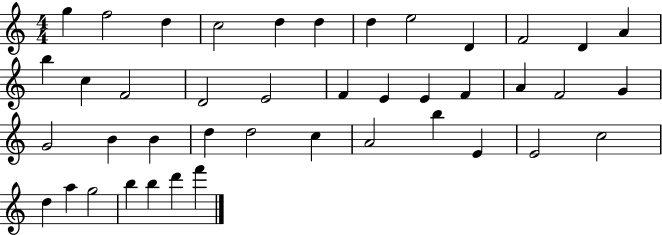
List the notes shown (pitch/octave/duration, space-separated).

G5/q F5/h D5/q C5/h D5/q D5/q D5/q E5/h D4/q F4/h D4/q A4/q B5/q C5/q F4/h D4/h E4/h F4/q E4/q E4/q F4/q A4/q F4/h G4/q G4/h B4/q B4/q D5/q D5/h C5/q A4/h B5/q E4/q E4/h C5/h D5/q A5/q G5/h B5/q B5/q D6/q F6/q